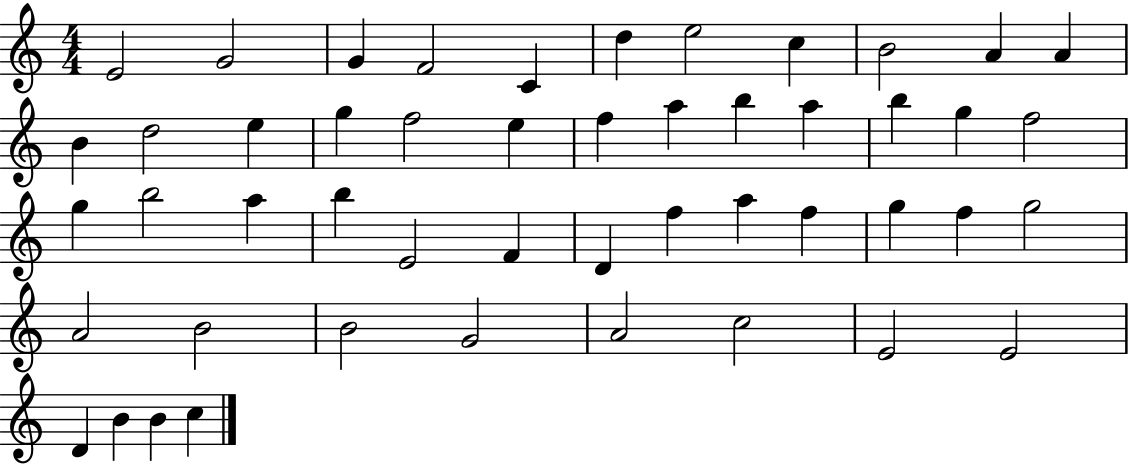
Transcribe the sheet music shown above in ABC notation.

X:1
T:
M:4/4
L:1/8
K:C
E4 G4 | G2 F4 C2 | d2 e4 c2 | B4 A2 A2 |
B2 d4 e2 | g2 f4 e2 | f2 a2 b2 a2 | b2 g2 f4 |
g2 b4 a2 | b2 E4 F2 | D2 f2 a2 f2 | g2 f2 g4 |
A4 B4 | B4 G4 | A4 c4 | E4 E4 |
D2 B2 B2 c2 |]